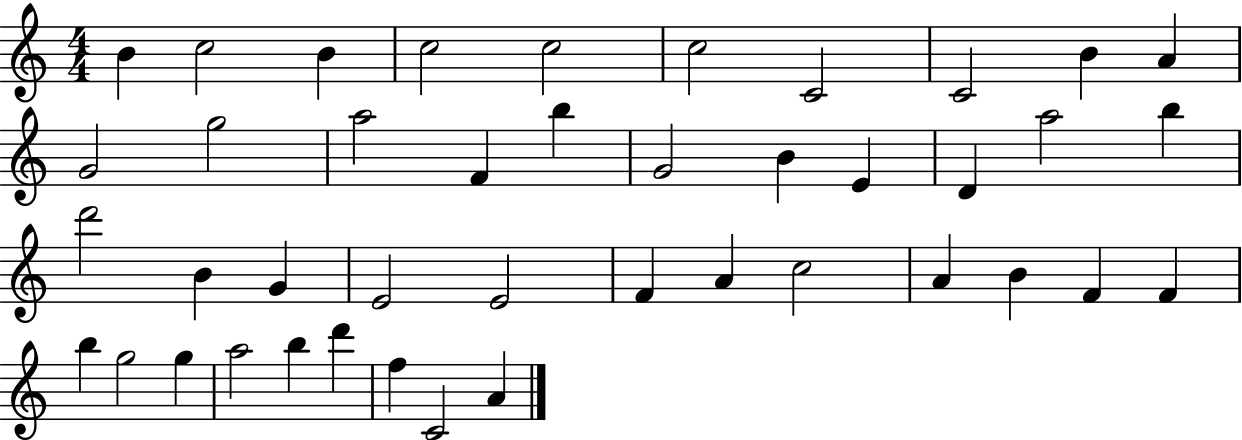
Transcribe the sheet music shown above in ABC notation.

X:1
T:
M:4/4
L:1/8
K:C
B2 c4 B2 | c4 c4 | c4 C4 | C4 B2 A2 |
G4 g4 | a4 F2 b2 | G4 B2 E2 | D2 a4 b2 |
d'4 B2 G2 | E4 E4 | F2 A2 c4 | A2 B2 F2 F2 |
b2 g4 g2 | a4 b2 d'2 | f2 C4 A2 |]